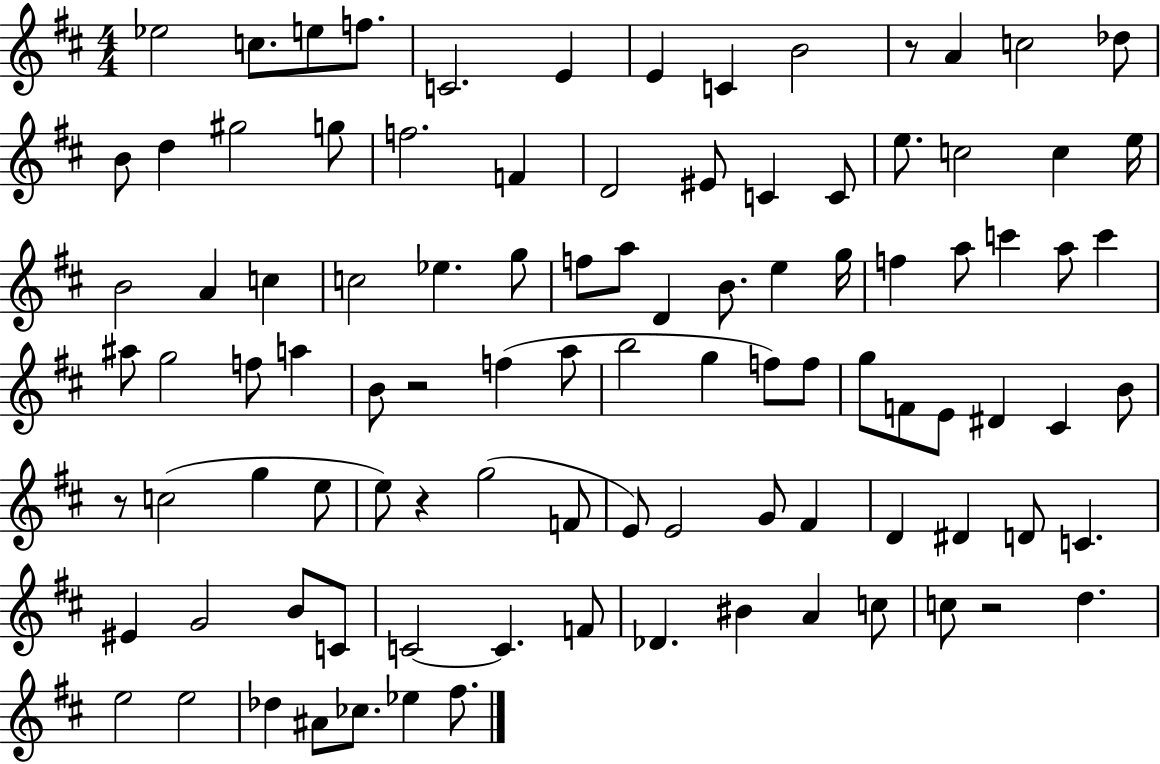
{
  \clef treble
  \numericTimeSignature
  \time 4/4
  \key d \major
  ees''2 c''8. e''8 f''8. | c'2. e'4 | e'4 c'4 b'2 | r8 a'4 c''2 des''8 | \break b'8 d''4 gis''2 g''8 | f''2. f'4 | d'2 eis'8 c'4 c'8 | e''8. c''2 c''4 e''16 | \break b'2 a'4 c''4 | c''2 ees''4. g''8 | f''8 a''8 d'4 b'8. e''4 g''16 | f''4 a''8 c'''4 a''8 c'''4 | \break ais''8 g''2 f''8 a''4 | b'8 r2 f''4( a''8 | b''2 g''4 f''8) f''8 | g''8 f'8 e'8 dis'4 cis'4 b'8 | \break r8 c''2( g''4 e''8 | e''8) r4 g''2( f'8 | e'8) e'2 g'8 fis'4 | d'4 dis'4 d'8 c'4. | \break eis'4 g'2 b'8 c'8 | c'2~ c'4. f'8 | des'4. bis'4 a'4 c''8 | c''8 r2 d''4. | \break e''2 e''2 | des''4 ais'8 ces''8. ees''4 fis''8. | \bar "|."
}